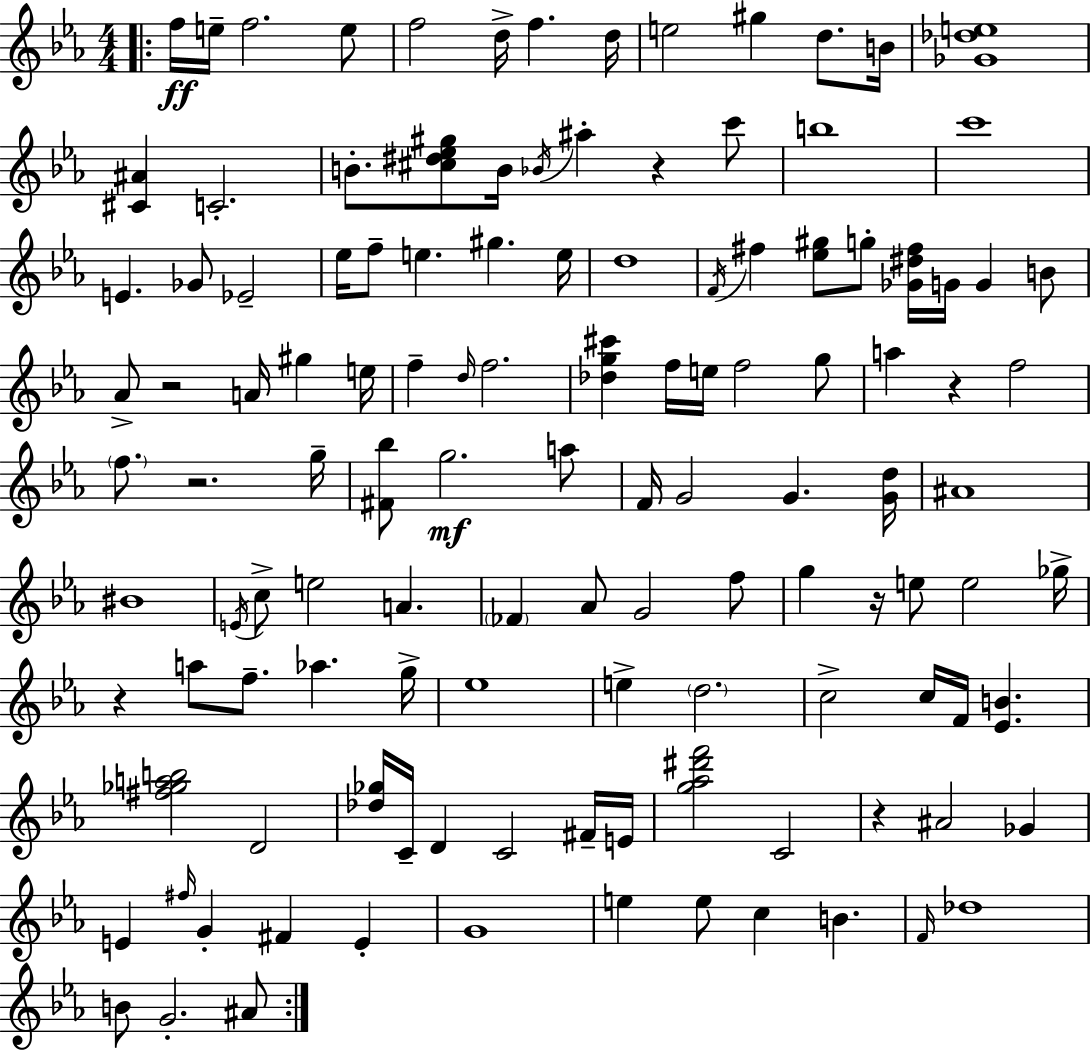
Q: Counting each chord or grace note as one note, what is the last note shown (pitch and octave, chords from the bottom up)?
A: A#4